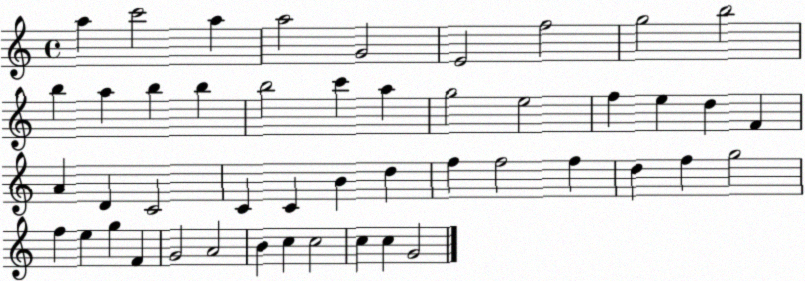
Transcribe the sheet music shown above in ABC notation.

X:1
T:
M:C
L:1/8
K:C
a2 c'4 a2 | a4 G4 | E4 f4 | g4 b4 |
b2 a2 b2 b2 | b4 c'2 a2 | g4 e4 | f2 e2 d2 F2 |
A2 D2 C4 | C2 C2 B2 d2 | f2 f4 f2 | d2 f2 g4 |
f2 e2 g2 F2 | G4 A4 | B2 c2 c4 | c2 c2 G4 |]